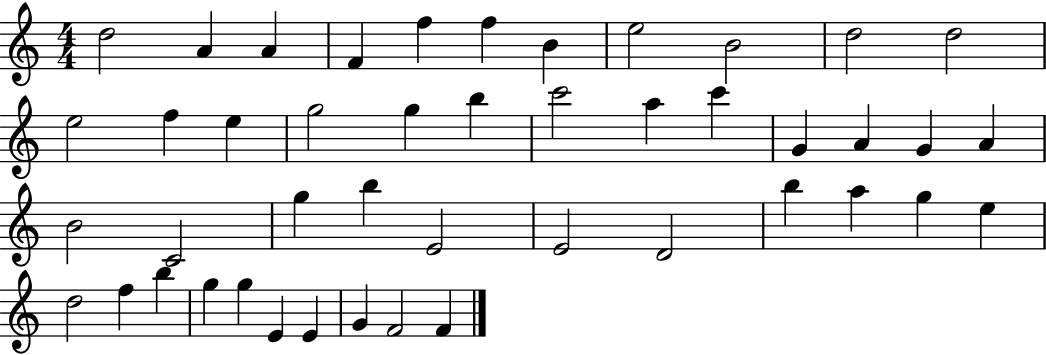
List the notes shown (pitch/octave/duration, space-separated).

D5/h A4/q A4/q F4/q F5/q F5/q B4/q E5/h B4/h D5/h D5/h E5/h F5/q E5/q G5/h G5/q B5/q C6/h A5/q C6/q G4/q A4/q G4/q A4/q B4/h C4/h G5/q B5/q E4/h E4/h D4/h B5/q A5/q G5/q E5/q D5/h F5/q B5/q G5/q G5/q E4/q E4/q G4/q F4/h F4/q